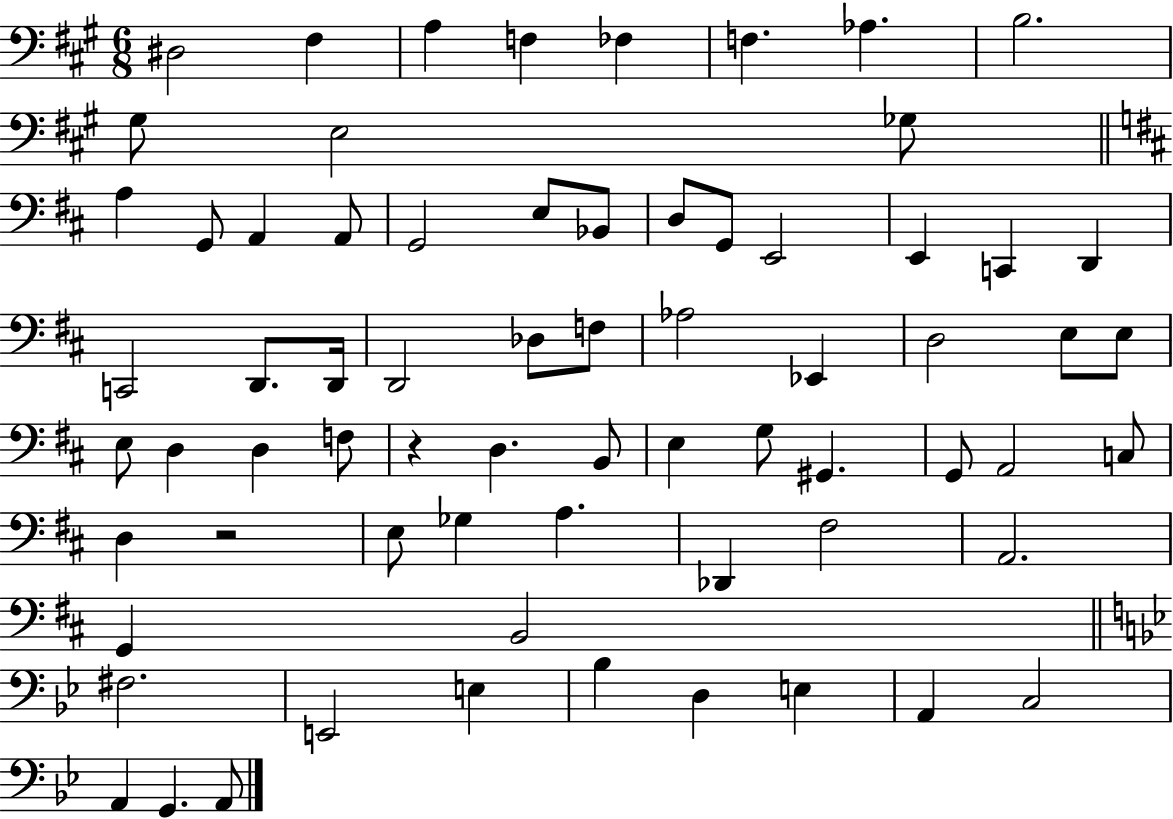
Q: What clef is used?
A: bass